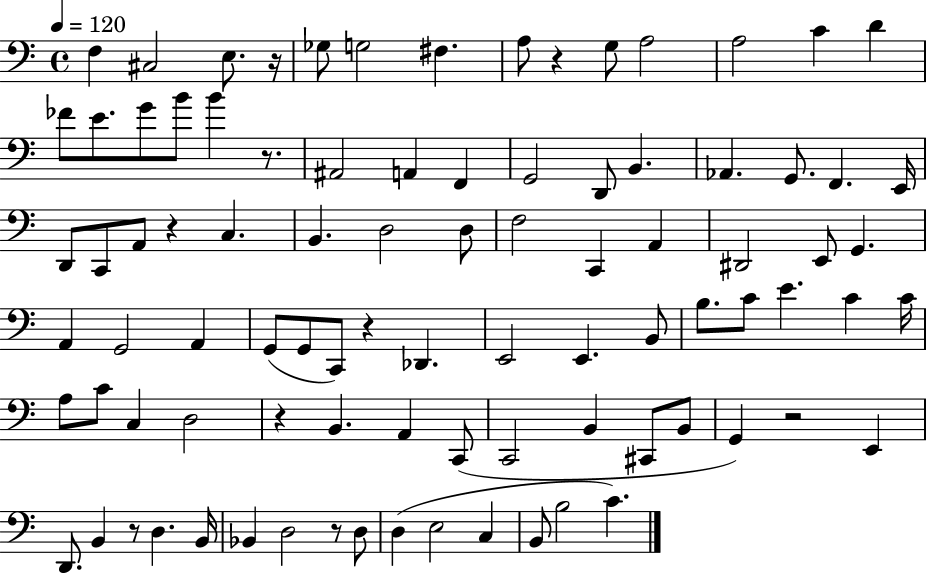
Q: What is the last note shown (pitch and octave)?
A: C4